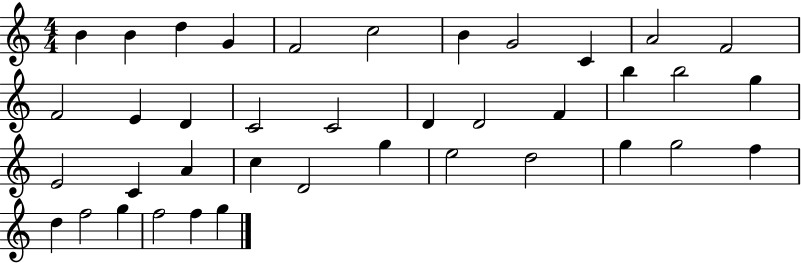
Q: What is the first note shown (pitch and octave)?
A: B4